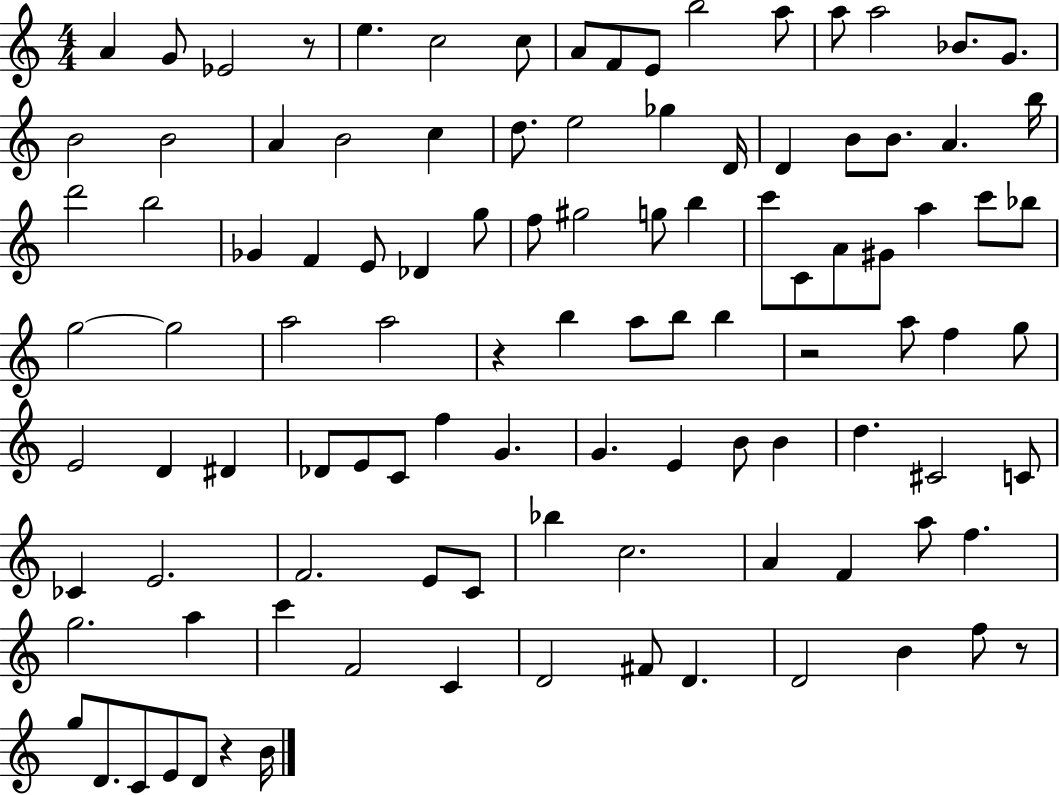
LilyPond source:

{
  \clef treble
  \numericTimeSignature
  \time 4/4
  \key c \major
  a'4 g'8 ees'2 r8 | e''4. c''2 c''8 | a'8 f'8 e'8 b''2 a''8 | a''8 a''2 bes'8. g'8. | \break b'2 b'2 | a'4 b'2 c''4 | d''8. e''2 ges''4 d'16 | d'4 b'8 b'8. a'4. b''16 | \break d'''2 b''2 | ges'4 f'4 e'8 des'4 g''8 | f''8 gis''2 g''8 b''4 | c'''8 c'8 a'8 gis'8 a''4 c'''8 bes''8 | \break g''2~ g''2 | a''2 a''2 | r4 b''4 a''8 b''8 b''4 | r2 a''8 f''4 g''8 | \break e'2 d'4 dis'4 | des'8 e'8 c'8 f''4 g'4. | g'4. e'4 b'8 b'4 | d''4. cis'2 c'8 | \break ces'4 e'2. | f'2. e'8 c'8 | bes''4 c''2. | a'4 f'4 a''8 f''4. | \break g''2. a''4 | c'''4 f'2 c'4 | d'2 fis'8 d'4. | d'2 b'4 f''8 r8 | \break g''8 d'8. c'8 e'8 d'8 r4 b'16 | \bar "|."
}